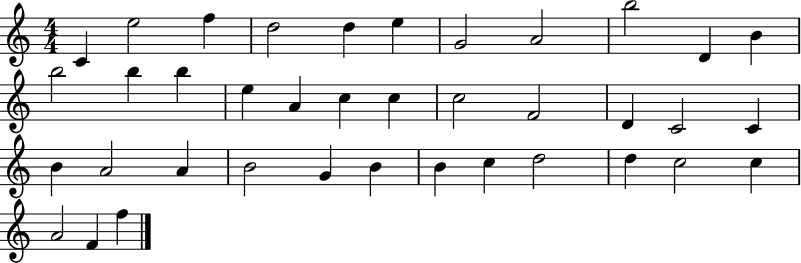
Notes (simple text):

C4/q E5/h F5/q D5/h D5/q E5/q G4/h A4/h B5/h D4/q B4/q B5/h B5/q B5/q E5/q A4/q C5/q C5/q C5/h F4/h D4/q C4/h C4/q B4/q A4/h A4/q B4/h G4/q B4/q B4/q C5/q D5/h D5/q C5/h C5/q A4/h F4/q F5/q